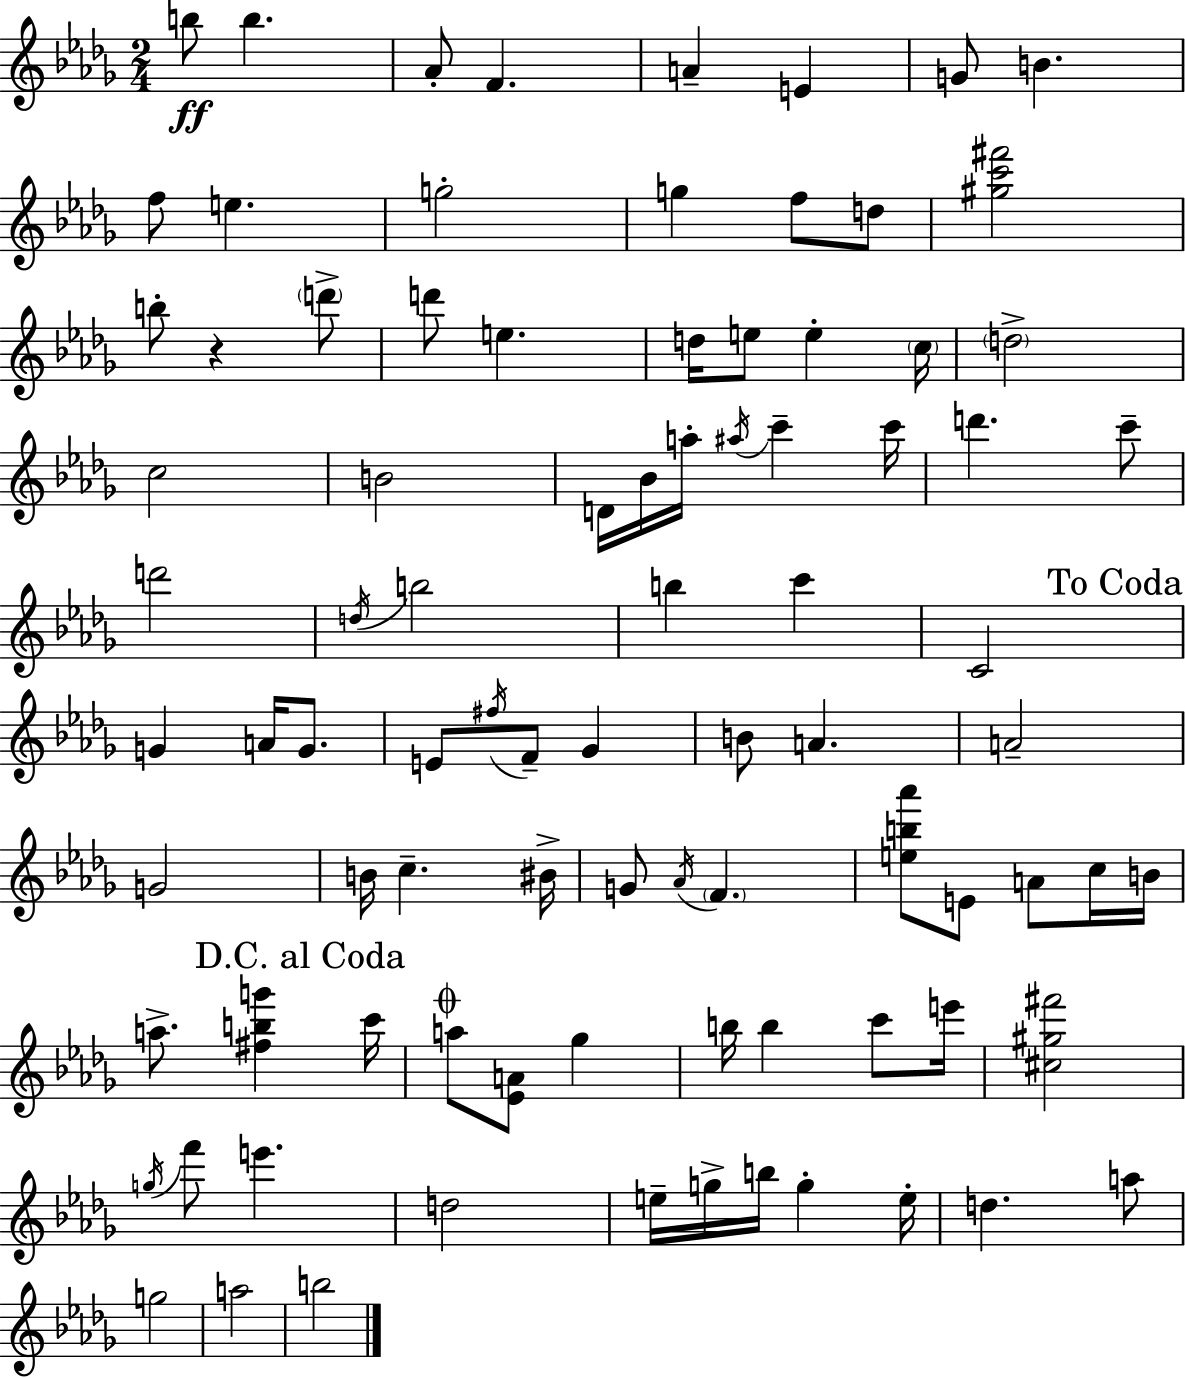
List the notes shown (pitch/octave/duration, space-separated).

B5/e B5/q. Ab4/e F4/q. A4/q E4/q G4/e B4/q. F5/e E5/q. G5/h G5/q F5/e D5/e [G#5,C6,F#6]/h B5/e R/q D6/e D6/e E5/q. D5/s E5/e E5/q C5/s D5/h C5/h B4/h D4/s Bb4/s A5/s {A#5/s} C6/q C6/s D6/q. C6/e D6/h {D5/s} B5/h B5/q C6/q C4/h G4/q A4/s G4/e. E4/e {F#5/s} F4/e Gb4/q B4/e A4/q. A4/h G4/h B4/s C5/q. B#4/s G4/e {Ab4/s} F4/q. [E5,B5,Ab6]/e E4/e A4/e C5/s B4/s A5/e. [F#5,B5,G6]/q C6/s A5/e [Eb4,A4]/e Gb5/q B5/s B5/q C6/e E6/s [C#5,G#5,F#6]/h {G5/s} F6/e E6/q. D5/h E5/s G5/s B5/s G5/q E5/s D5/q. A5/e G5/h A5/h B5/h